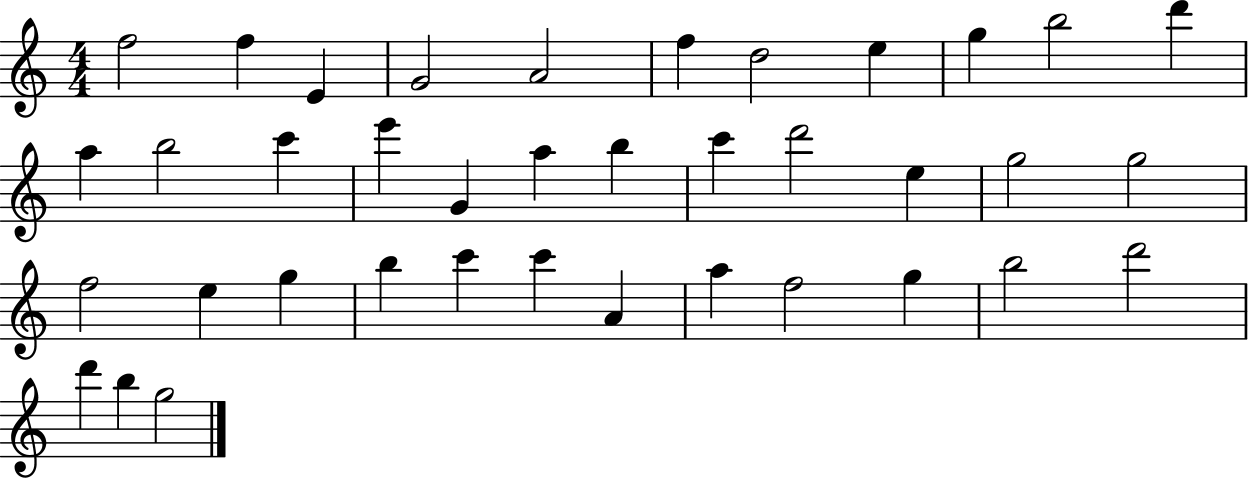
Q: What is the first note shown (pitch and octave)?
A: F5